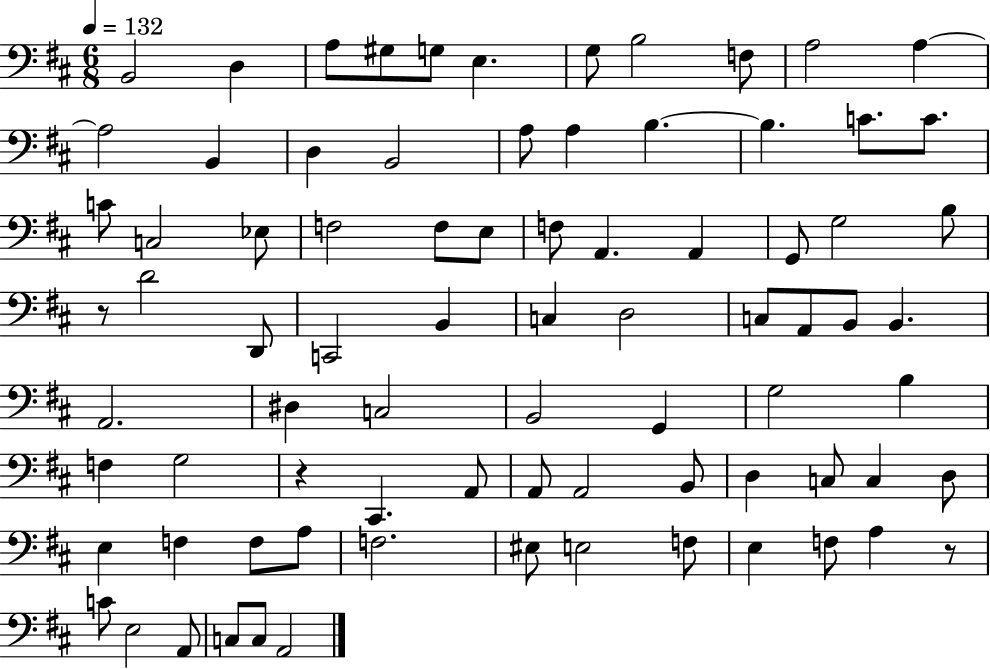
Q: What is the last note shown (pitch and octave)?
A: A2